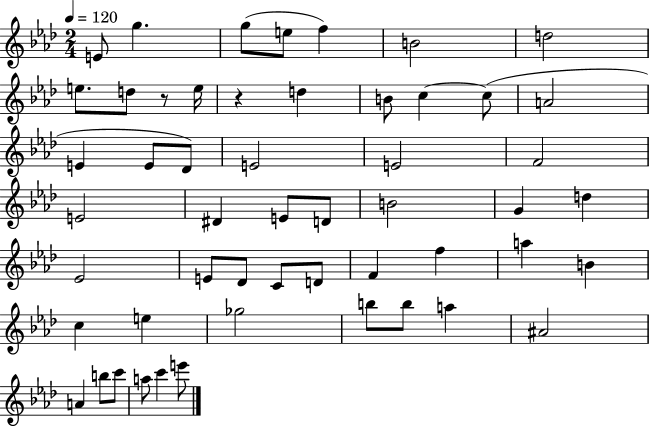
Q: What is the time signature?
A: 2/4